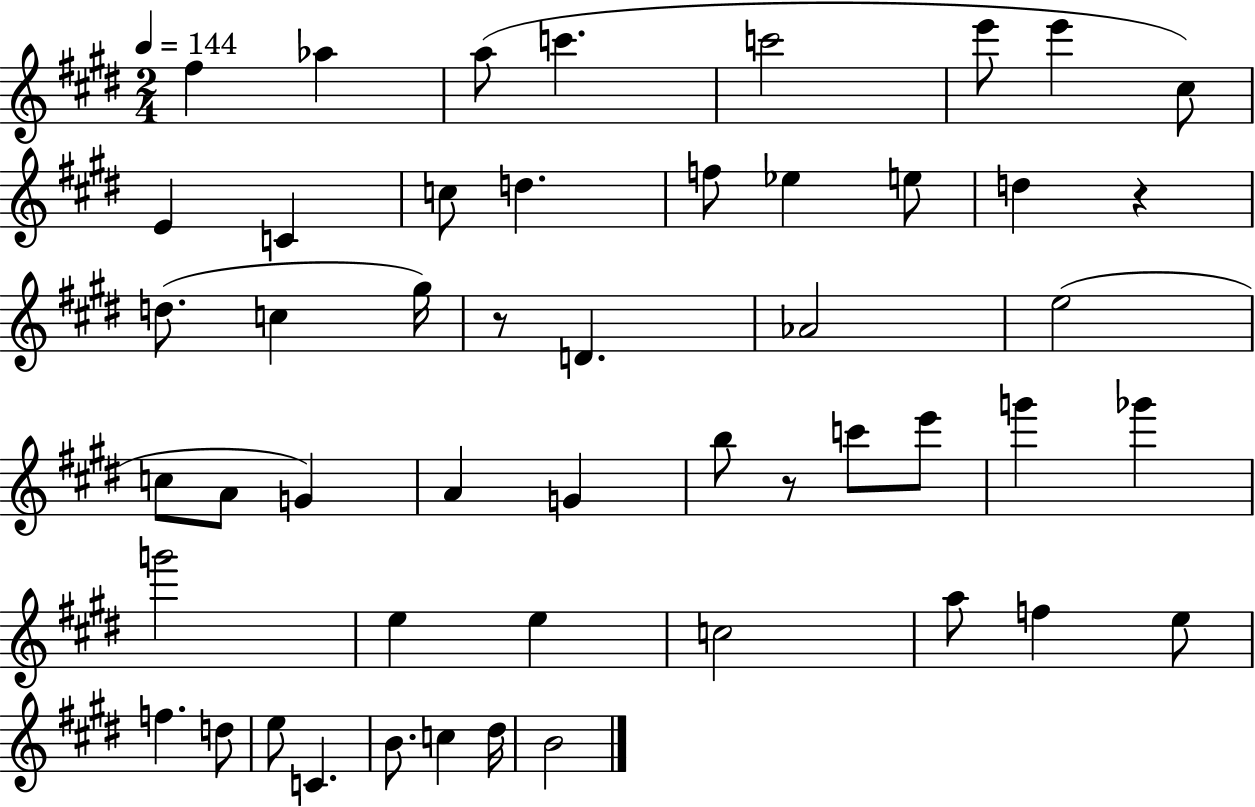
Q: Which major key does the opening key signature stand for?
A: E major